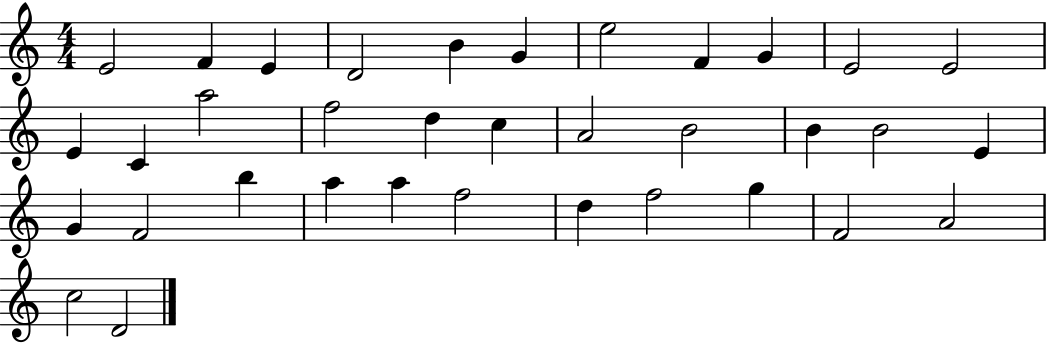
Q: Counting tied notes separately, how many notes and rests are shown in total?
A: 35